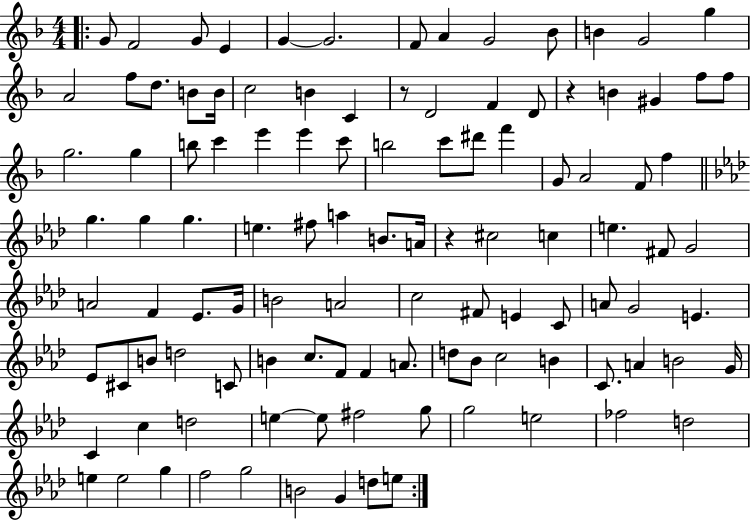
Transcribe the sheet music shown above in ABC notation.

X:1
T:
M:4/4
L:1/8
K:F
|: G F4 G E2 | G2- G6 | F A2 G4 B | =B2 G4 g2 |
A4 f d3/2 =B =B/2 | c4 =B2 C2 | z D4 F2 D | z2 =B2 ^G2 f f |
g6 g2 | =b c'2 e'2 e'2 c' | =b4 c' ^d' f'2 | G A4 F f2 ||
K:Ab
g3 g2 g3 | =e3 ^f =a2 =B3/2 =A/2 | z2 ^c4 =c2 | =e3 ^F G4 |
=A4 F2 E3/2 G/2 | =B4 =A4 | c4 ^F =E2 C | =A G4 =E3 |
E ^C =B =d4 =C | =B2 c3/2 F F2 =A3/2 | =d B c4 =B2 | C3/2 =A2 =B4 G/2 |
C2 c2 =d4 | =e2- =e ^f4 g | g4 =e4 | _f4 =d4 |
=e2 =e4 g2 | f4 g4 | =B4 G2 =d =e :|